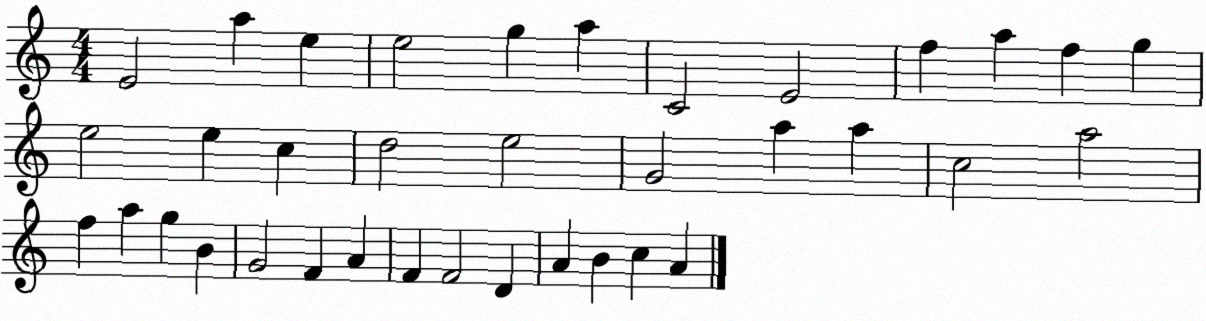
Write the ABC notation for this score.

X:1
T:
M:4/4
L:1/8
K:C
E4 a2 e2 | e4 g2 a2 | C4 E4 | f2 a2 f2 g2 |
e4 e2 c2 | d4 e4 | G4 a2 a2 | c4 a4 |
f2 a2 g2 B2 | G4 F2 A2 | F2 F4 D2 | A2 B2 c2 A2 |]